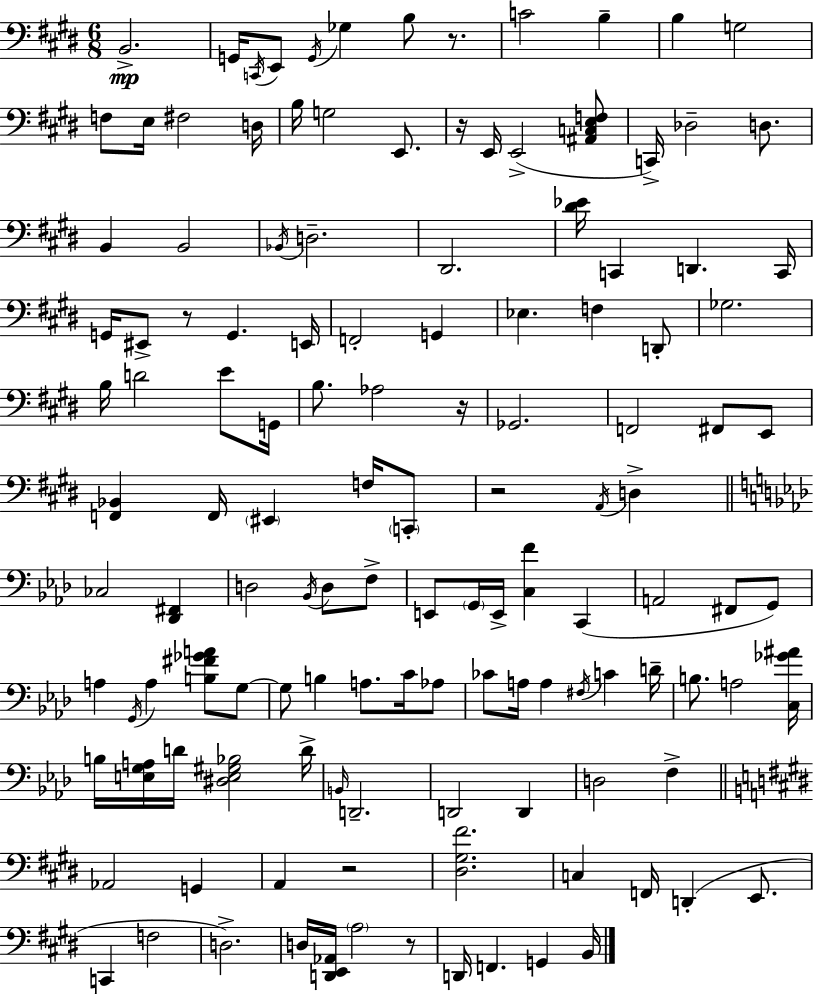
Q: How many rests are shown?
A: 7